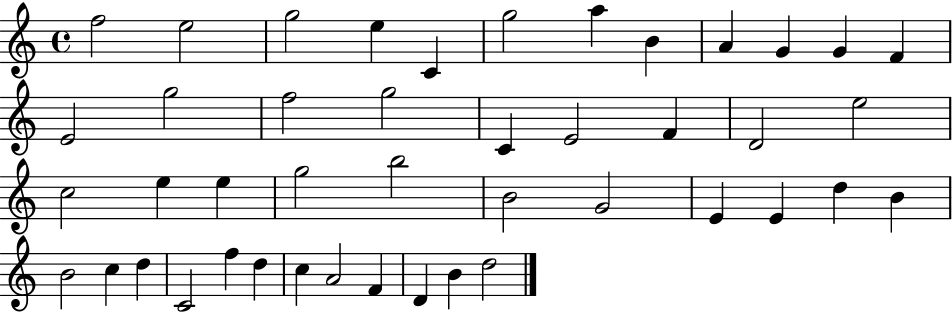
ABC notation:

X:1
T:
M:C
L:1/8
K:C
f4 e4 | g4 e2 C2 | g4 a2 B2 | A2 G2 G2 F2 |
E4 g4 | f4 g4 | C2 E4 F2 | D4 e4 |
c4 e2 e2 | g4 b4 | B4 G4 | E2 E2 d2 B2 |
B4 c2 d2 | C4 f2 d2 | c2 A4 F2 | D2 B2 d4 |]